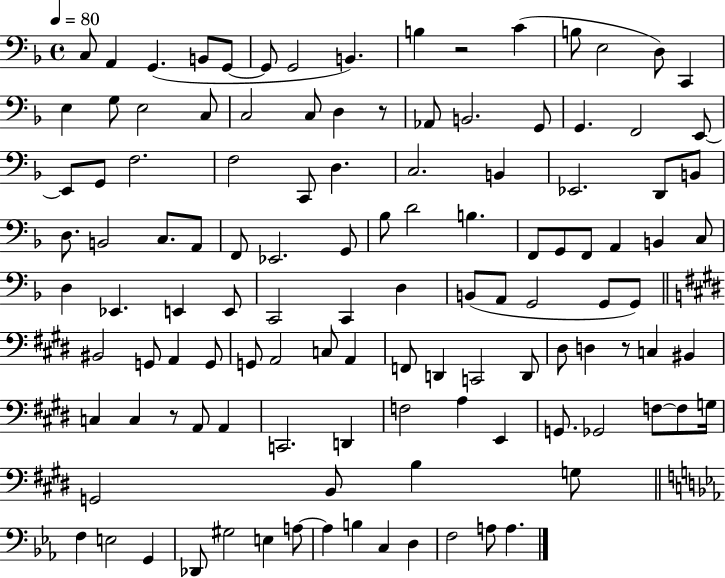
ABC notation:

X:1
T:
M:C
L:1/8
Q:1/4=80
K:F clef=bass
C, A,,2 (G,,3 =B,, G,,- | G,, G,,4 =B,,3) | =B,2 z4 (C2 | =B, E,4 D,) C,,2 |
E,2 G, E,4 C, | C,4 C, D,2 z | _A,, =B,,6 G,, | G,,3 F,,4 E,,- |
E,, G,, F,6 | F,4 C,, D,3 | C,6 =B,,2 | _E,,6 D,, =B,, |
D,3/2 =B,,4 C,3/2 A,, | F,, _E,,6 G,, | B, D4 =B,3 | F,, G,, F,, A,,2 =B,,2 C, |
D,2 _E,,3 =E,,2 =E,, | C,,4 C,,2 D,2 | (=B,, A,, G,,4 G,, G,,) ||
K:E clef=bass
^B,,4 =G,, A,,2 =G,, | =G,, A,,4 =C, A,,2 | =F,, =D,,2 =C,,4 =D,, | D, =D,2 z =C,2 ^B,,2 |
=C,2 =C,2 z A,, A,,2 | =C,,6 =D,,2 | =F,4 A,2 E,,2 | =G,,3/2 _G,,4 =F,- =F, =G,/2 |
=G,,4 B,, B,2 =G, ||
K:Eb clef=bass
F,2 =E,4 G,,2 | _D,, ^G,4 =E,2 =A,- | =A,2 =B,2 C,2 D,2 | F,4 =A, =A,3 |]